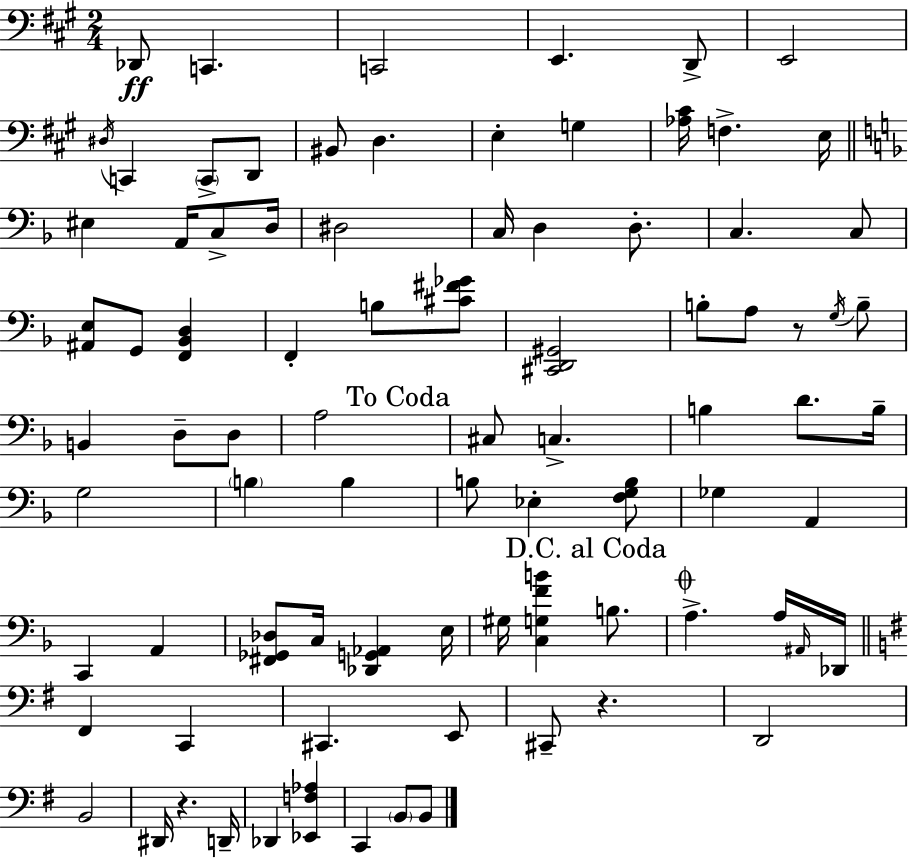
X:1
T:
M:2/4
L:1/8
K:A clef=bass
!ff!_D,, =C,,3 | =C,,4 | E,,3 !accent!D,, | E,,4 |
{/^D,/2} =C,,2 !accent!=C,, =D,, | ^B,, D,3 | .E,2 =G,2 | [_A,C]/2 !accent!=F,3 E,/2 ||
K:Dm clef=bass
^E,2 A,,/2 !accent!C, D,/2 | ^D,4 | C,/2 D,2 .D,3/2 | C,3 C, |
[^A,,E,] G,, [F,,B,,D,]2 | .F,,2 =B, [^C^F_G] | [^C,,D,,^G,,]4 | .=B, A, z {/G,/2} !tenuto!=B, |
=B,,2 !tenuto!D, D, | A,4 "^To Coda"| ^C, !accent!=C,3 | =B,2 D3/2 !tenuto!=B,/2 |
G,4 | =B,2 =B,2 | =B, ._E,2 [F,G,=B,] | _G,2 A,,2 |
C,,2 A,,2 | [^F,,_G,,_D,] C,/2 [_D,,=G,,_A,,]2 E,/2 | ^G,/2 [C,=G,F=B]2 =B,3/2 "^D.C. al Coda"| !coda!!accent!A,3 A,/2 {^A,,/2} _D,,/2 ||
K:G clef=bass
F,,2 C,,2 | ^C,,3 E,, | !tenuto!^C,, z3 | D,,4 |
B,,4 | ^D,,/2 z3 !tenuto!=D,,/2 | _D,,2 [_E,,=F,_A,]2 | C,,2 B,, B,, |]